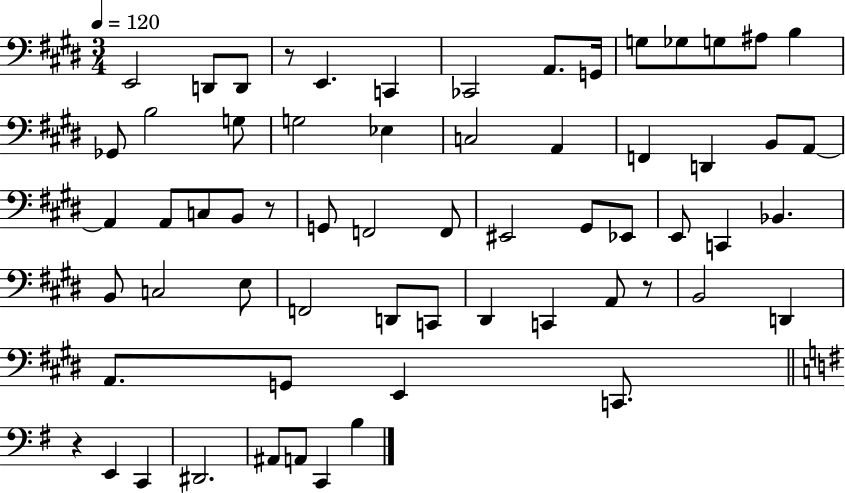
{
  \clef bass
  \numericTimeSignature
  \time 3/4
  \key e \major
  \tempo 4 = 120
  e,2 d,8 d,8 | r8 e,4. c,4 | ces,2 a,8. g,16 | g8 ges8 g8 ais8 b4 | \break ges,8 b2 g8 | g2 ees4 | c2 a,4 | f,4 d,4 b,8 a,8~ | \break a,4 a,8 c8 b,8 r8 | g,8 f,2 f,8 | eis,2 gis,8 ees,8 | e,8 c,4 bes,4. | \break b,8 c2 e8 | f,2 d,8 c,8 | dis,4 c,4 a,8 r8 | b,2 d,4 | \break a,8. g,8 e,4 c,8. | \bar "||" \break \key e \minor r4 e,4 c,4 | dis,2. | ais,8 a,8 c,4 b4 | \bar "|."
}